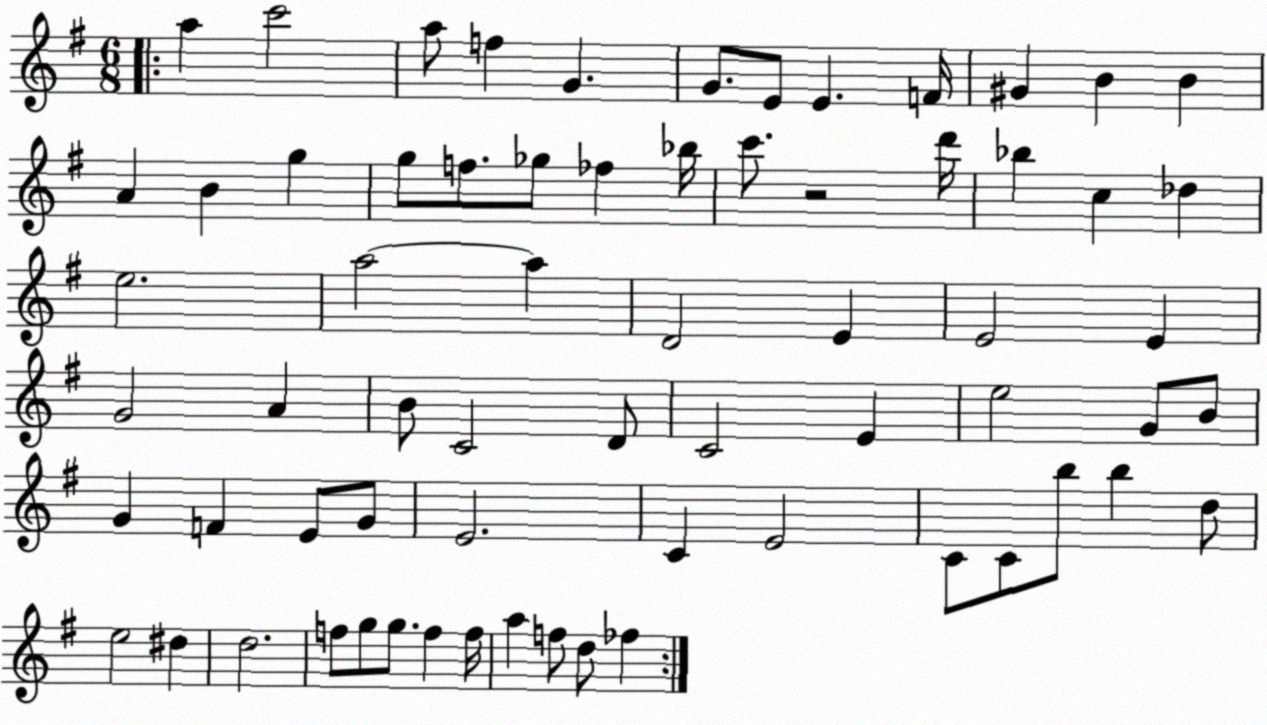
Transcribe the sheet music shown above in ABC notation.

X:1
T:
M:6/8
L:1/8
K:G
|: a2 c'4 | a =f2 G3 | G3/2 E E3 =F/2 | ^G2 B2 B2 |
A2 B2 g2 | g =f3/2 _g _f2 _b/2 | c'3/2 z4 d'/2 | _b2 c2 _d2 |
e6 | a4- a2 | D4 E2 | E4 E2 |
G4 A2 | B C4 D | C4 E2 | e4 G B |
G2 =F2 E G | E6 | C2 E4 | C C b b2 d |
e4 ^d2 | d6 | =f g g3/2 =f2 =f/2 | a2 =f d _f2 :|